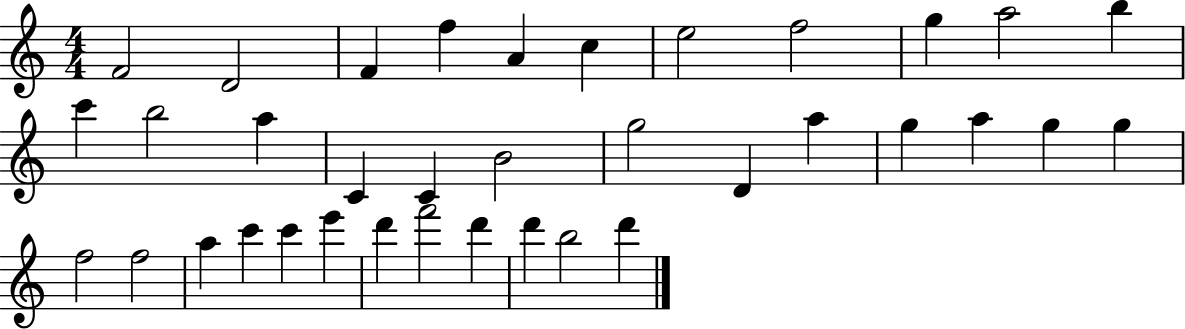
F4/h D4/h F4/q F5/q A4/q C5/q E5/h F5/h G5/q A5/h B5/q C6/q B5/h A5/q C4/q C4/q B4/h G5/h D4/q A5/q G5/q A5/q G5/q G5/q F5/h F5/h A5/q C6/q C6/q E6/q D6/q F6/h D6/q D6/q B5/h D6/q